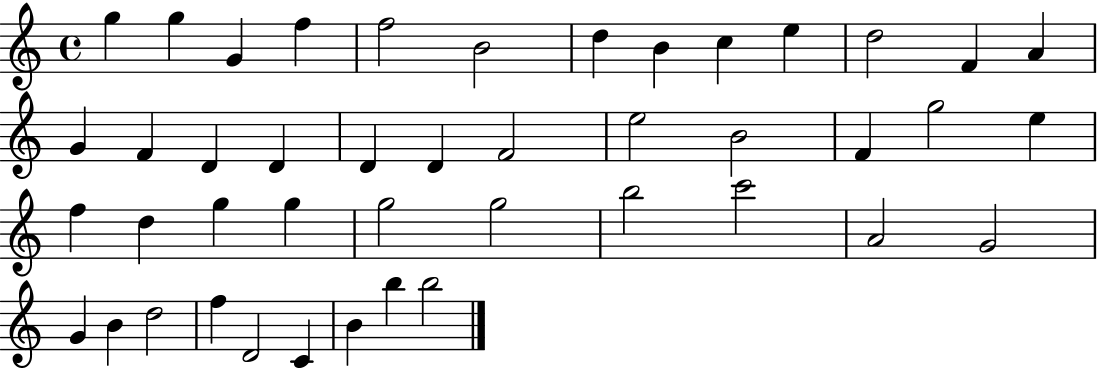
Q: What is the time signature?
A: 4/4